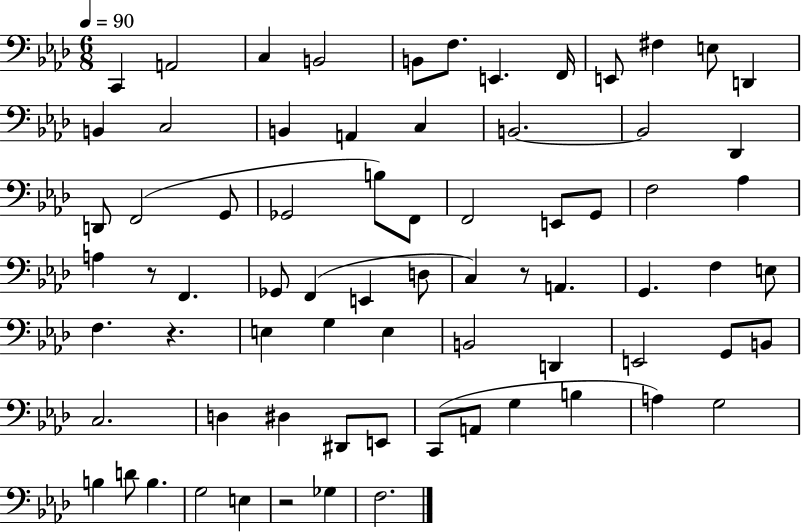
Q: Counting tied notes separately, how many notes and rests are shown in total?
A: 73